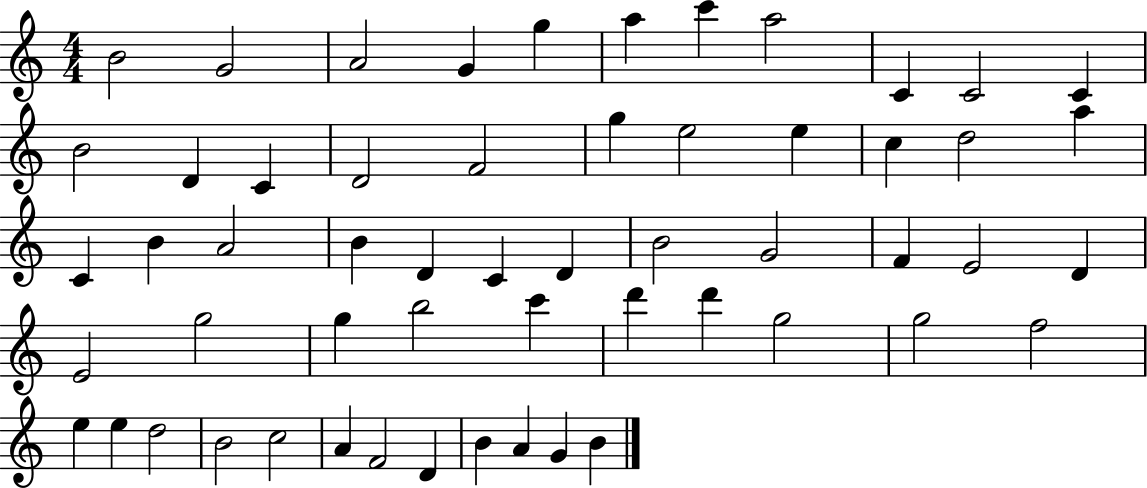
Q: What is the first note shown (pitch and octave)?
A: B4